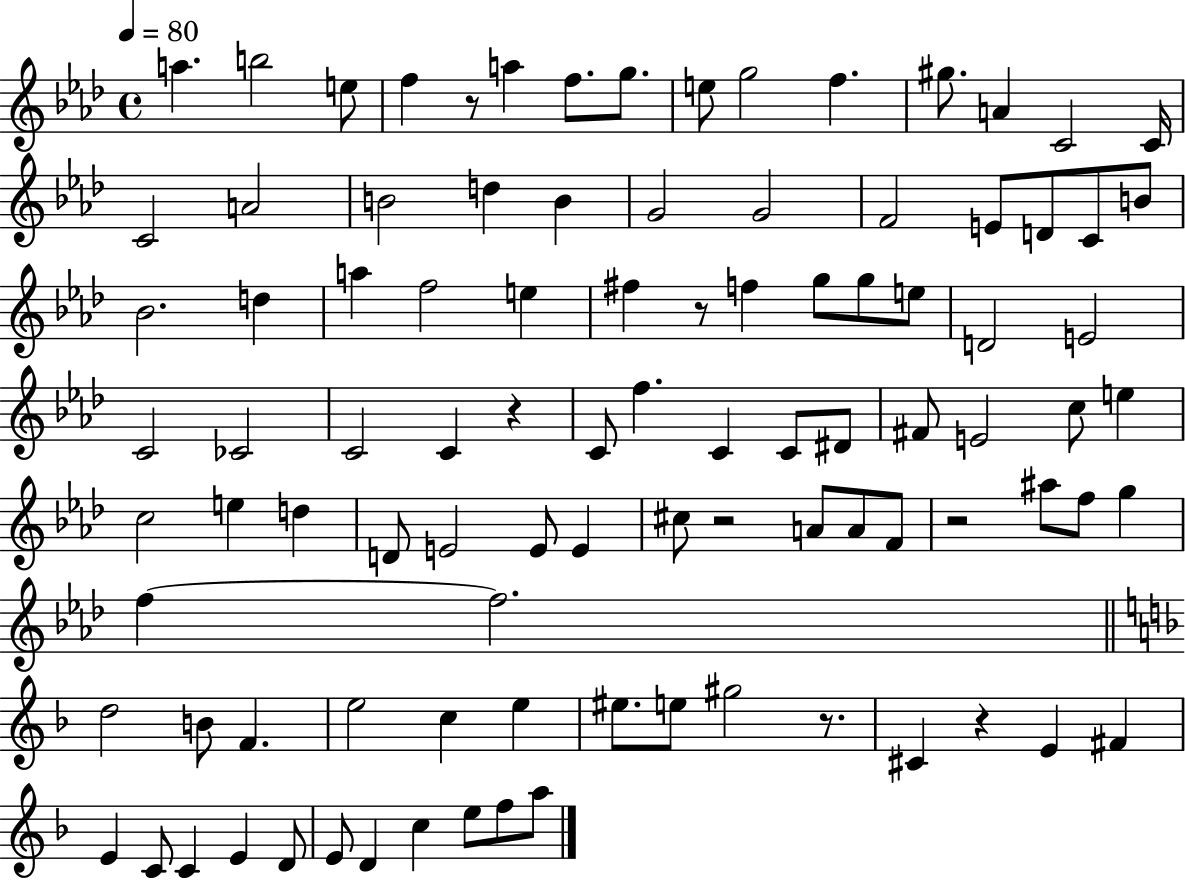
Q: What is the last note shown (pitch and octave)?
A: A5